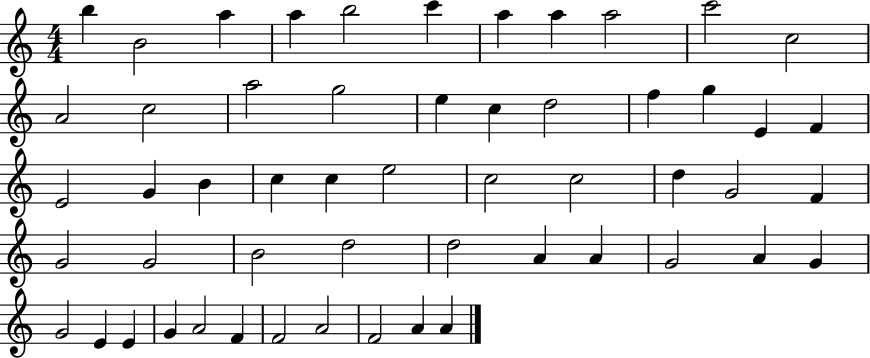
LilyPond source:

{
  \clef treble
  \numericTimeSignature
  \time 4/4
  \key c \major
  b''4 b'2 a''4 | a''4 b''2 c'''4 | a''4 a''4 a''2 | c'''2 c''2 | \break a'2 c''2 | a''2 g''2 | e''4 c''4 d''2 | f''4 g''4 e'4 f'4 | \break e'2 g'4 b'4 | c''4 c''4 e''2 | c''2 c''2 | d''4 g'2 f'4 | \break g'2 g'2 | b'2 d''2 | d''2 a'4 a'4 | g'2 a'4 g'4 | \break g'2 e'4 e'4 | g'4 a'2 f'4 | f'2 a'2 | f'2 a'4 a'4 | \break \bar "|."
}